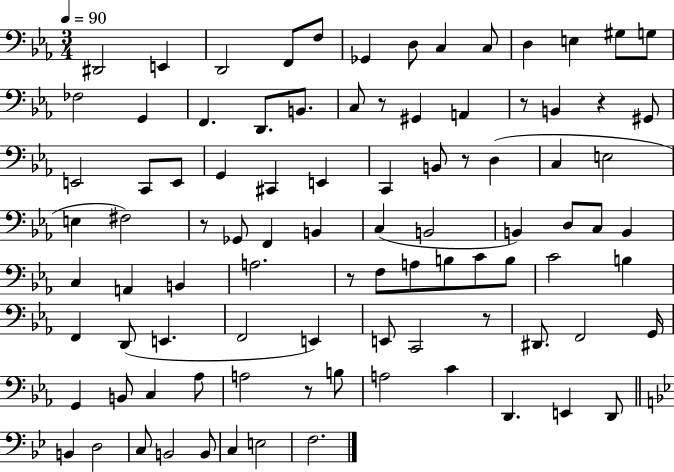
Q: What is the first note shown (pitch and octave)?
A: D#2